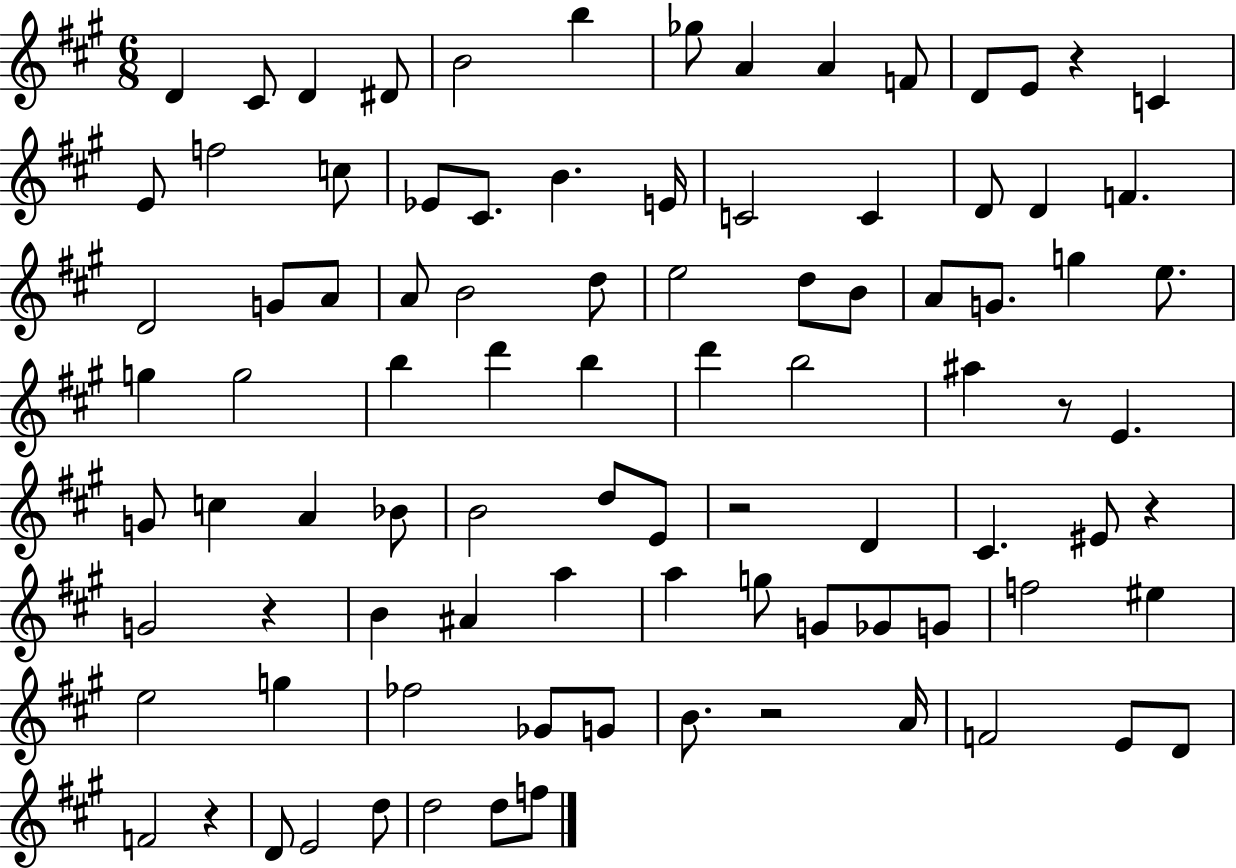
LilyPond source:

{
  \clef treble
  \numericTimeSignature
  \time 6/8
  \key a \major
  d'4 cis'8 d'4 dis'8 | b'2 b''4 | ges''8 a'4 a'4 f'8 | d'8 e'8 r4 c'4 | \break e'8 f''2 c''8 | ees'8 cis'8. b'4. e'16 | c'2 c'4 | d'8 d'4 f'4. | \break d'2 g'8 a'8 | a'8 b'2 d''8 | e''2 d''8 b'8 | a'8 g'8. g''4 e''8. | \break g''4 g''2 | b''4 d'''4 b''4 | d'''4 b''2 | ais''4 r8 e'4. | \break g'8 c''4 a'4 bes'8 | b'2 d''8 e'8 | r2 d'4 | cis'4. eis'8 r4 | \break g'2 r4 | b'4 ais'4 a''4 | a''4 g''8 g'8 ges'8 g'8 | f''2 eis''4 | \break e''2 g''4 | fes''2 ges'8 g'8 | b'8. r2 a'16 | f'2 e'8 d'8 | \break f'2 r4 | d'8 e'2 d''8 | d''2 d''8 f''8 | \bar "|."
}